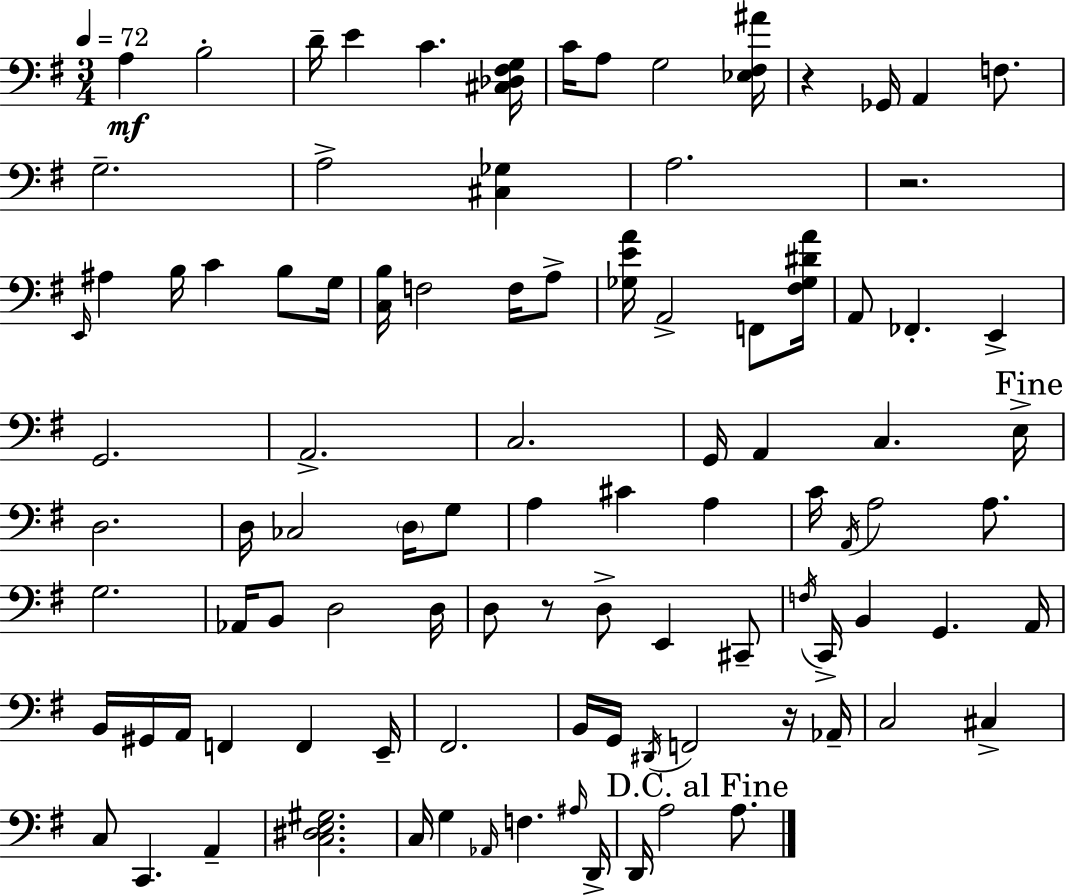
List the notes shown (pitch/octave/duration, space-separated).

A3/q B3/h D4/s E4/q C4/q. [C#3,Db3,F#3,G3]/s C4/s A3/e G3/h [Eb3,F#3,A#4]/s R/q Gb2/s A2/q F3/e. G3/h. A3/h [C#3,Gb3]/q A3/h. R/h. {E2/s} A#3/q B3/s C4/q B3/e G3/s [C3,B3]/s F3/h F3/s A3/e [Gb3,E4,A4]/s A2/h F2/e [F#3,Gb3,D#4,A4]/s A2/e Fb2/q. E2/q G2/h. A2/h. C3/h. G2/s A2/q C3/q. E3/s D3/h. D3/s Cb3/h D3/s G3/e A3/q C#4/q A3/q C4/s {A2/s} A3/h A3/e. G3/h. Ab2/s B2/e D3/h D3/s D3/e R/e D3/e E2/q C#2/e {F3/s} C2/s B2/q G2/q. A2/s B2/s G#2/s A2/s F2/q F2/q E2/s F#2/h. B2/s G2/s {D#2/s} F2/h R/s Ab2/s C3/h C#3/q C3/e C2/q. A2/q [C3,D#3,E3,G#3]/h. C3/s G3/q {Ab2/s} F3/q. {A#3/s} D2/s D2/s A3/h A3/e.